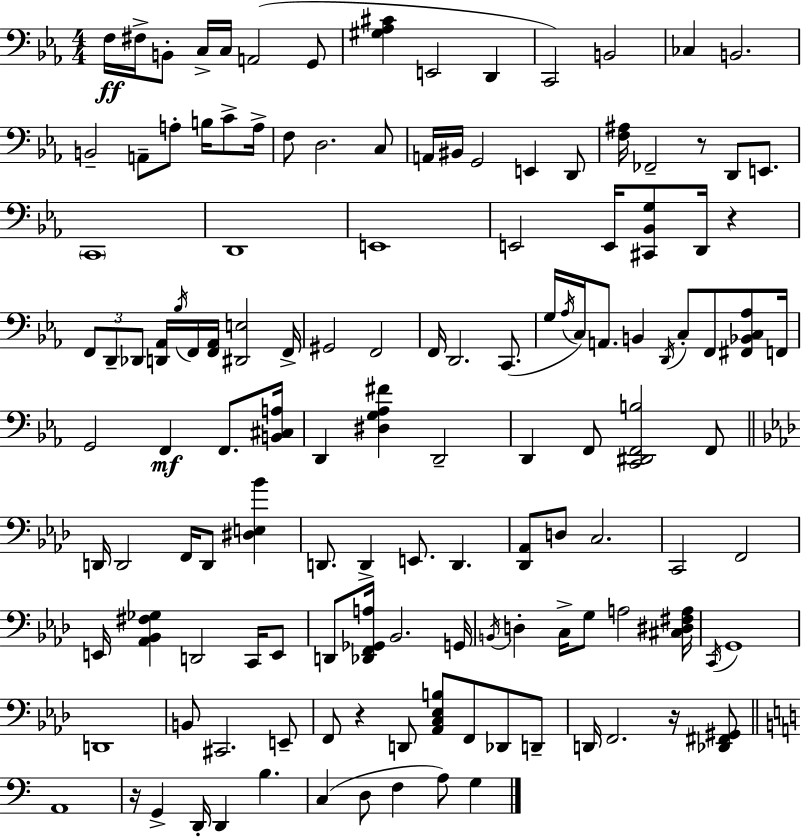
F3/s F#3/s B2/e C3/s C3/s A2/h G2/e [G#3,Ab3,C#4]/q E2/h D2/q C2/h B2/h Cb3/q B2/h. B2/h A2/e A3/e B3/s C4/e A3/s F3/e D3/h. C3/e A2/s B#2/s G2/h E2/q D2/e [F3,A#3]/s Fb2/h R/e D2/e E2/e. C2/w D2/w E2/w E2/h E2/s [C#2,Bb2,G3]/e D2/s R/q 3(F2/e D2/e Db2/e) [D2,Ab2]/s {Bb3/s} F2/s [F2,Ab2]/s [D#2,E3]/h F2/s G#2/h F2/h F2/s D2/h. C2/e. G3/s {Ab3/s} C3/s A2/e. B2/q {D2/s} C3/e F2/e [F#2,Bb2,C3,Ab3]/e F2/s G2/h F2/q F2/e. [B2,C#3,A3]/s D2/q [D#3,G3,Ab3,F#4]/q D2/h D2/q F2/e [C2,D#2,F2,B3]/h F2/e D2/s D2/h F2/s D2/e [D#3,E3,Bb4]/q D2/e. D2/q E2/e. D2/q. [Db2,Ab2]/e D3/e C3/h. C2/h F2/h E2/s [Ab2,Bb2,F#3,Gb3]/q D2/h C2/s E2/e D2/e [Db2,F2,Gb2,A3]/s Bb2/h. G2/s {B2/s} D3/q C3/s G3/e A3/h [C#3,D#3,F#3,A3]/s {C2/s} G2/w D2/w B2/e C#2/h. E2/e F2/e R/q D2/e [Ab2,C3,Eb3,B3]/e F2/e Db2/e D2/e D2/s F2/h. R/s [Db2,F#2,G#2]/e A2/w R/s G2/q D2/s D2/q B3/q. C3/q D3/e F3/q A3/e G3/q